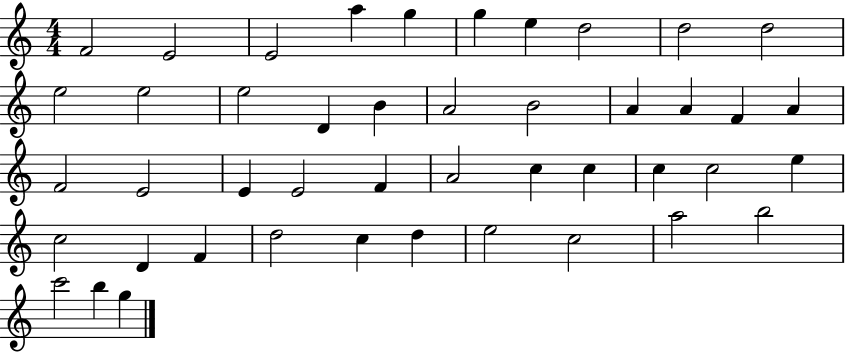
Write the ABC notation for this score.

X:1
T:
M:4/4
L:1/8
K:C
F4 E4 | E4 a2 g2 | g2 e2 d4 | d4 d4 |
e4 e4 | e4 D2 B2 | A4 B4 | A2 A2 F2 A2 |
F4 E4 | E2 E4 F2 | A4 c2 c2 | c2 c4 e2 |
c4 D2 F2 | d4 c2 d2 | e4 c4 | a4 b4 |
c'4 b2 g2 |]